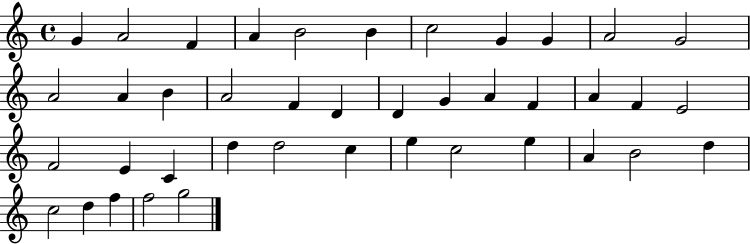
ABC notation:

X:1
T:
M:C
L:1/8
K:C
G2 A4 F2 | A2 B4 B2 | c4 G2 G2 | A4 G4 |
A4 A2 B2 | A4 F2 D2 | D2 G2 A2 F2 | A2 F2 E4 |
F4 E2 C2 | d2 d4 c2 | e2 c4 e2 | A2 B4 d2 |
c4 d2 f2 | f4 g4 |]